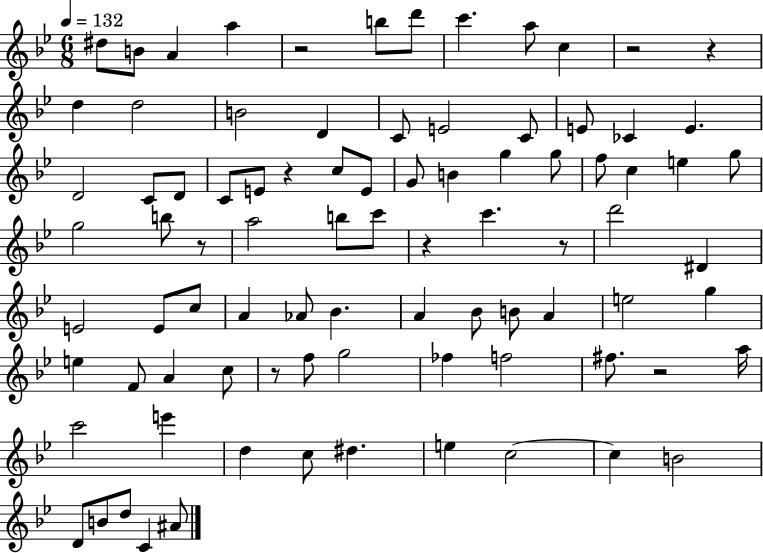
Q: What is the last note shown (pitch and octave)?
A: A#4